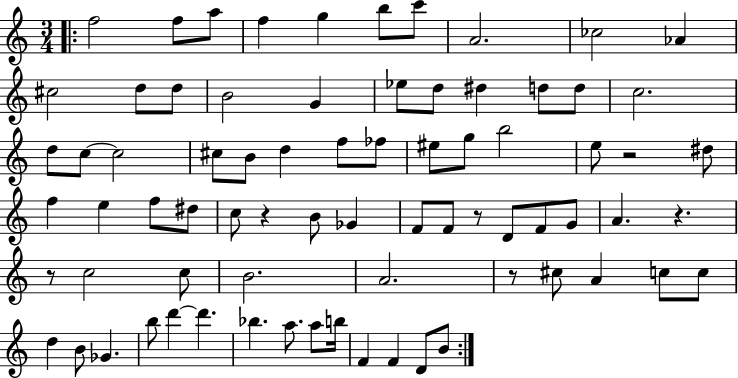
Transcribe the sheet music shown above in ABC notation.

X:1
T:
M:3/4
L:1/8
K:C
|: f4 f a | f2 g2 b c' | A6 | _c4 _A2 |
^c4 d d | B4 G2 | _e d ^d2 =d =d | c6 |
d c- c4 | ^c B d2 f _f | ^e g b4 | e z4 ^d |
f2 e2 f ^d | c z2 B _G2 | F F z D F G | A3 z3 |
z c4 c | B6 | A6 | z ^c A2 =c =c |
d2 B _G3 | b d'2- d'3 | _b3 a3/2 a =b/2 | F2 F2 D B :|